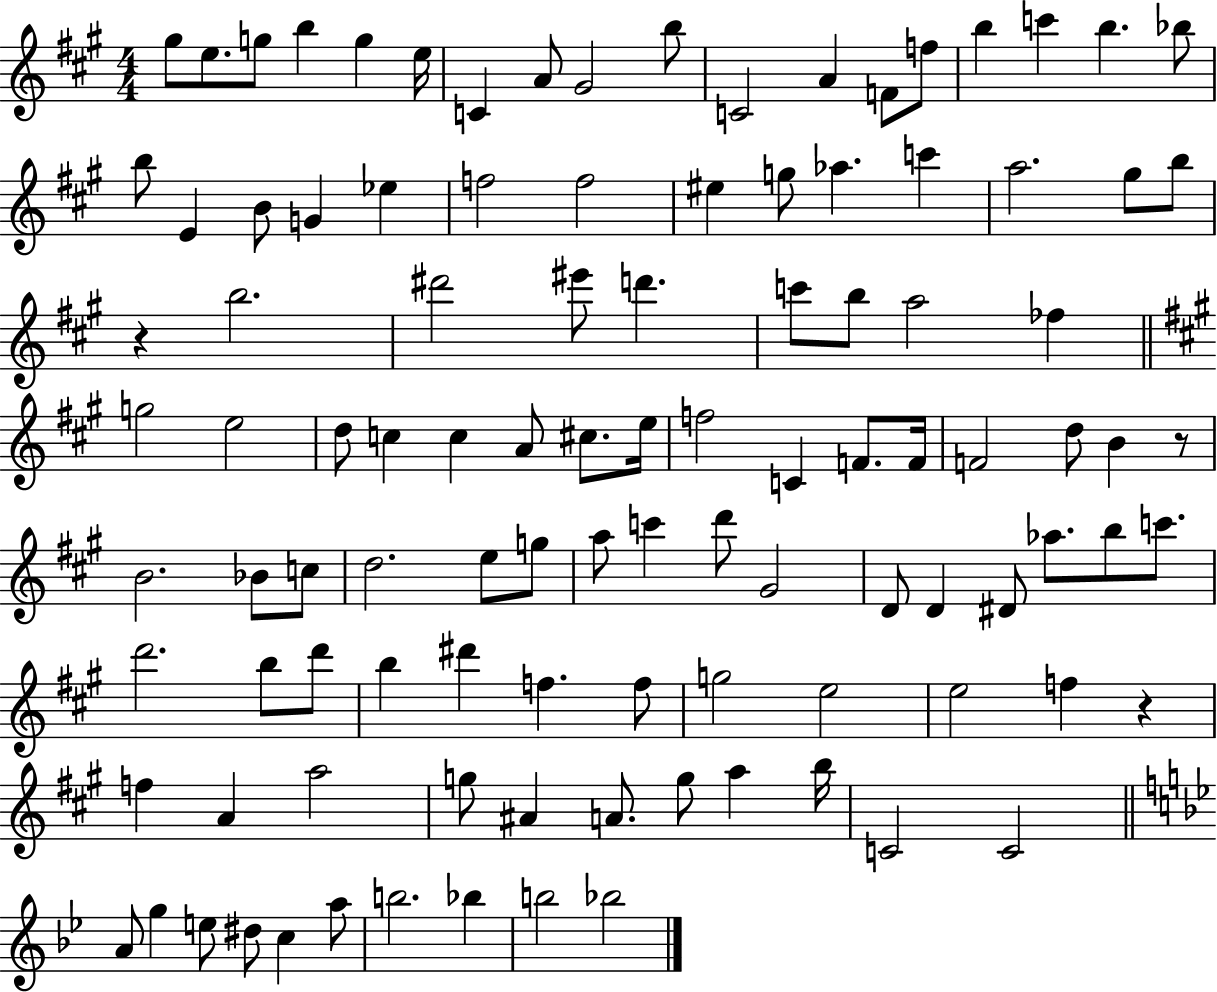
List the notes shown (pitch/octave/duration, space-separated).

G#5/e E5/e. G5/e B5/q G5/q E5/s C4/q A4/e G#4/h B5/e C4/h A4/q F4/e F5/e B5/q C6/q B5/q. Bb5/e B5/e E4/q B4/e G4/q Eb5/q F5/h F5/h E#5/q G5/e Ab5/q. C6/q A5/h. G#5/e B5/e R/q B5/h. D#6/h E#6/e D6/q. C6/e B5/e A5/h Fb5/q G5/h E5/h D5/e C5/q C5/q A4/e C#5/e. E5/s F5/h C4/q F4/e. F4/s F4/h D5/e B4/q R/e B4/h. Bb4/e C5/e D5/h. E5/e G5/e A5/e C6/q D6/e G#4/h D4/e D4/q D#4/e Ab5/e. B5/e C6/e. D6/h. B5/e D6/e B5/q D#6/q F5/q. F5/e G5/h E5/h E5/h F5/q R/q F5/q A4/q A5/h G5/e A#4/q A4/e. G5/e A5/q B5/s C4/h C4/h A4/e G5/q E5/e D#5/e C5/q A5/e B5/h. Bb5/q B5/h Bb5/h